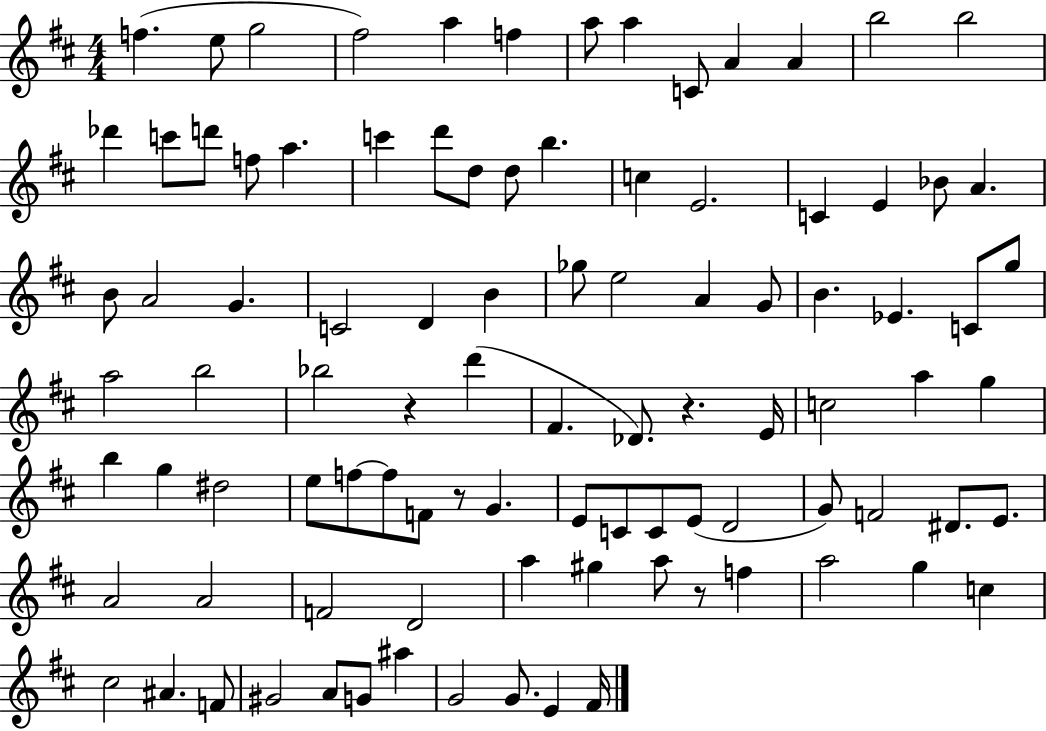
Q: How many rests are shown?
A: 4